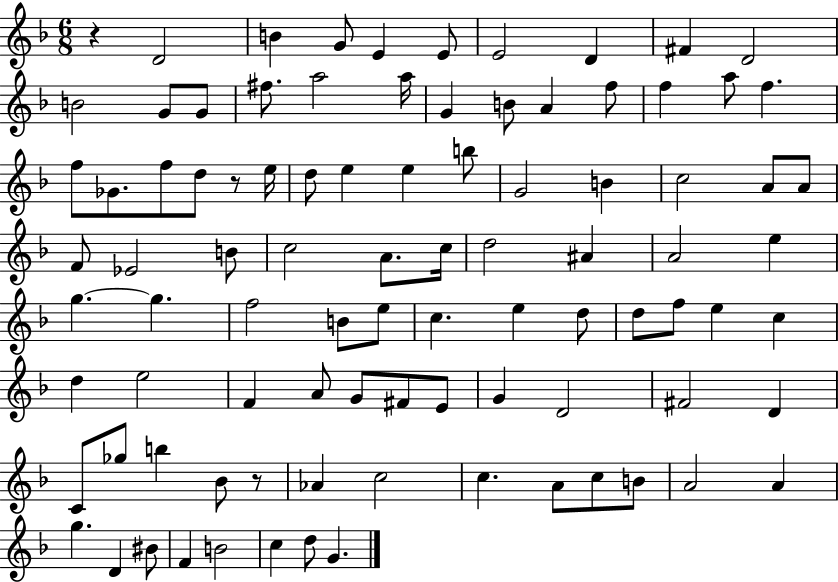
{
  \clef treble
  \numericTimeSignature
  \time 6/8
  \key f \major
  r4 d'2 | b'4 g'8 e'4 e'8 | e'2 d'4 | fis'4 d'2 | \break b'2 g'8 g'8 | fis''8. a''2 a''16 | g'4 b'8 a'4 f''8 | f''4 a''8 f''4. | \break f''8 ges'8. f''8 d''8 r8 e''16 | d''8 e''4 e''4 b''8 | g'2 b'4 | c''2 a'8 a'8 | \break f'8 ees'2 b'8 | c''2 a'8. c''16 | d''2 ais'4 | a'2 e''4 | \break g''4.~ g''4. | f''2 b'8 e''8 | c''4. e''4 d''8 | d''8 f''8 e''4 c''4 | \break d''4 e''2 | f'4 a'8 g'8 fis'8 e'8 | g'4 d'2 | fis'2 d'4 | \break c'8 ges''8 b''4 bes'8 r8 | aes'4 c''2 | c''4. a'8 c''8 b'8 | a'2 a'4 | \break g''4. d'4 bis'8 | f'4 b'2 | c''4 d''8 g'4. | \bar "|."
}